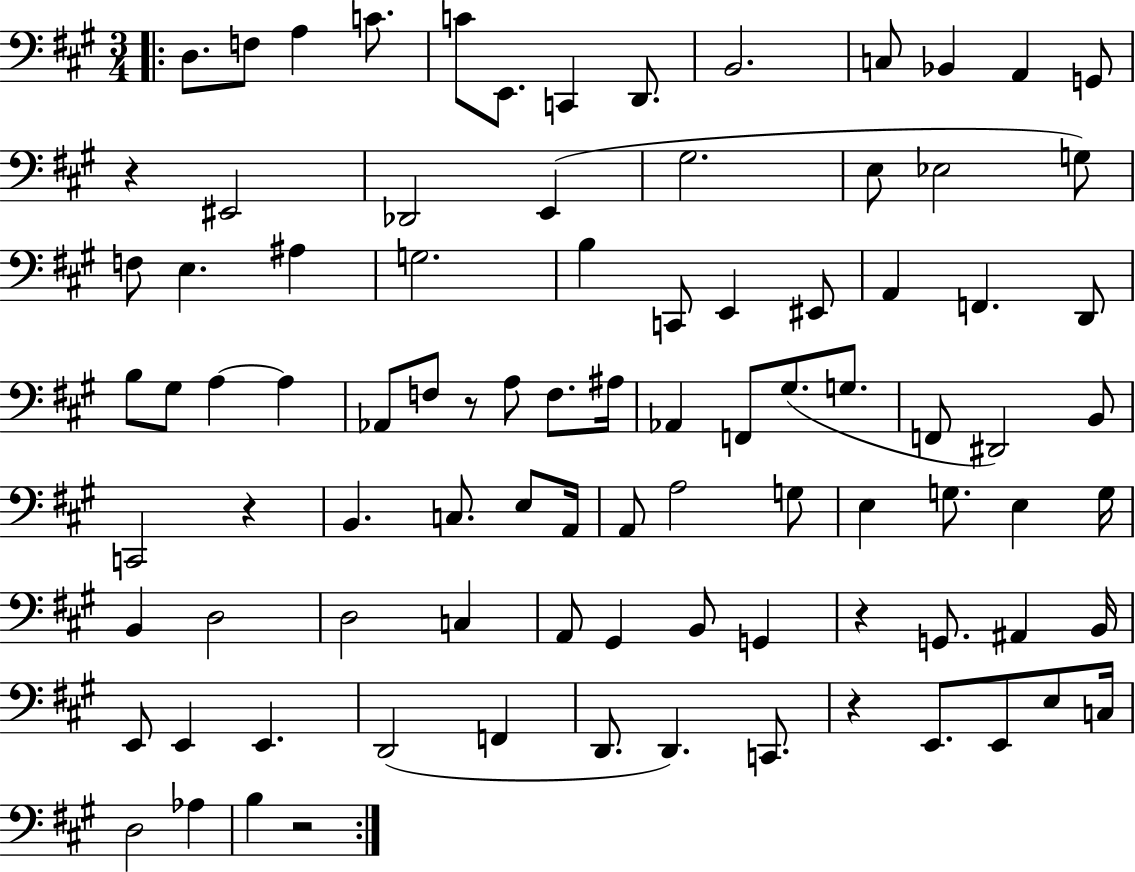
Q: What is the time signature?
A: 3/4